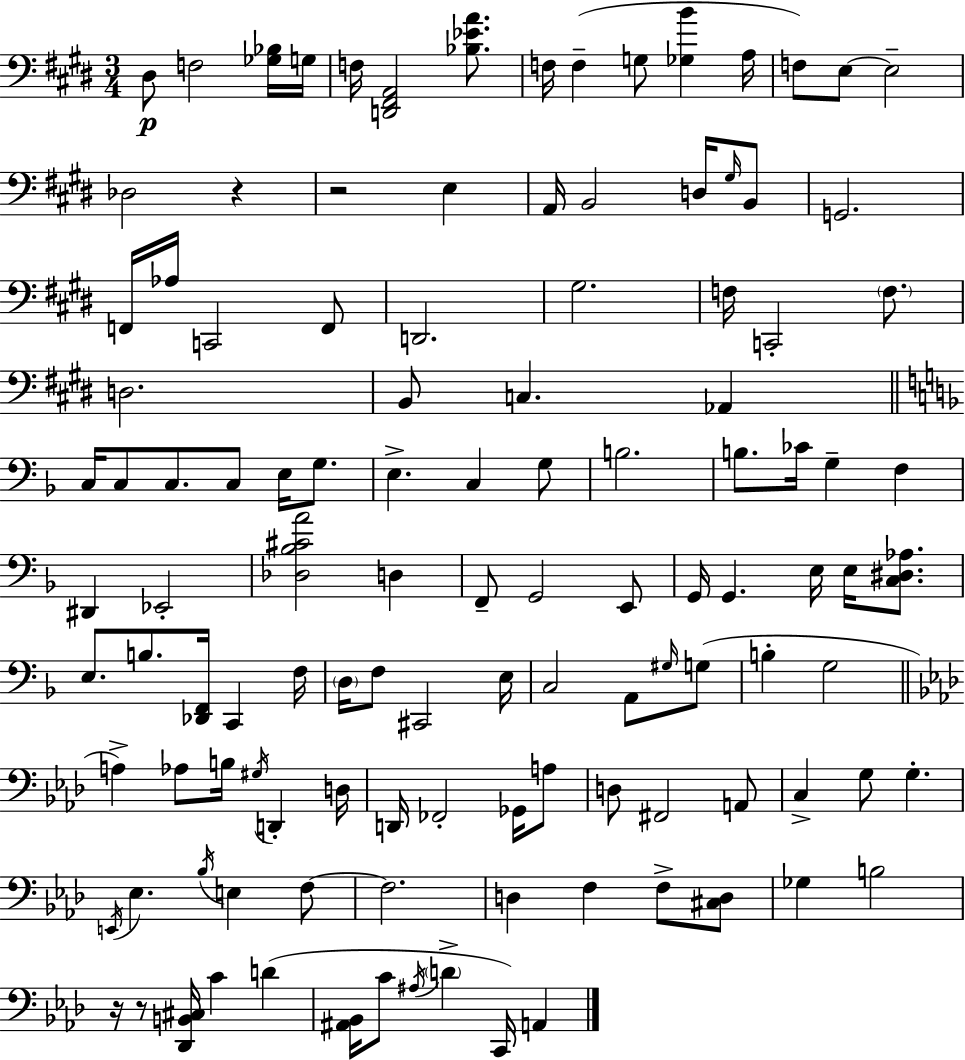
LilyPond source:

{
  \clef bass
  \numericTimeSignature
  \time 3/4
  \key e \major
  dis8\p f2 <ges bes>16 g16 | f16 <d, fis, a,>2 <bes ees' a'>8. | f16 f4--( g8 <ges b'>4 a16 | f8) e8~ e2-- | \break des2 r4 | r2 e4 | a,16 b,2 d16 \grace { gis16 } b,8 | g,2. | \break f,16 aes16 c,2 f,8 | d,2. | gis2. | f16 c,2-. \parenthesize f8. | \break d2. | b,8 c4. aes,4 | \bar "||" \break \key f \major c16 c8 c8. c8 e16 g8. | e4.-> c4 g8 | b2. | b8. ces'16 g4-- f4 | \break dis,4 ees,2-. | <des bes cis' a'>2 d4 | f,8-- g,2 e,8 | g,16 g,4. e16 e16 <c dis aes>8. | \break e8. b8. <des, f,>16 c,4 f16 | \parenthesize d16 f8 cis,2 e16 | c2 a,8 \grace { gis16 }( g8 | b4-. g2 | \break \bar "||" \break \key aes \major a4->) aes8 b16 \acciaccatura { gis16 } d,4-. d16 | d,16 fes,2-. ges,16 a8 | d8 fis,2 a,8 | c4-> g8 g4.-. | \break \acciaccatura { e,16 } ees4. \acciaccatura { bes16 } e4 f8~ | f2. | d4 f4 f8-> <cis d>8 | ges4 b2 | \break r16 r8 <des, b, cis>16 c'4 d'4( | <ais, bes,>16 c'8 \acciaccatura { ais16 } \parenthesize d'4-> c,16) a,4 | \bar "|."
}